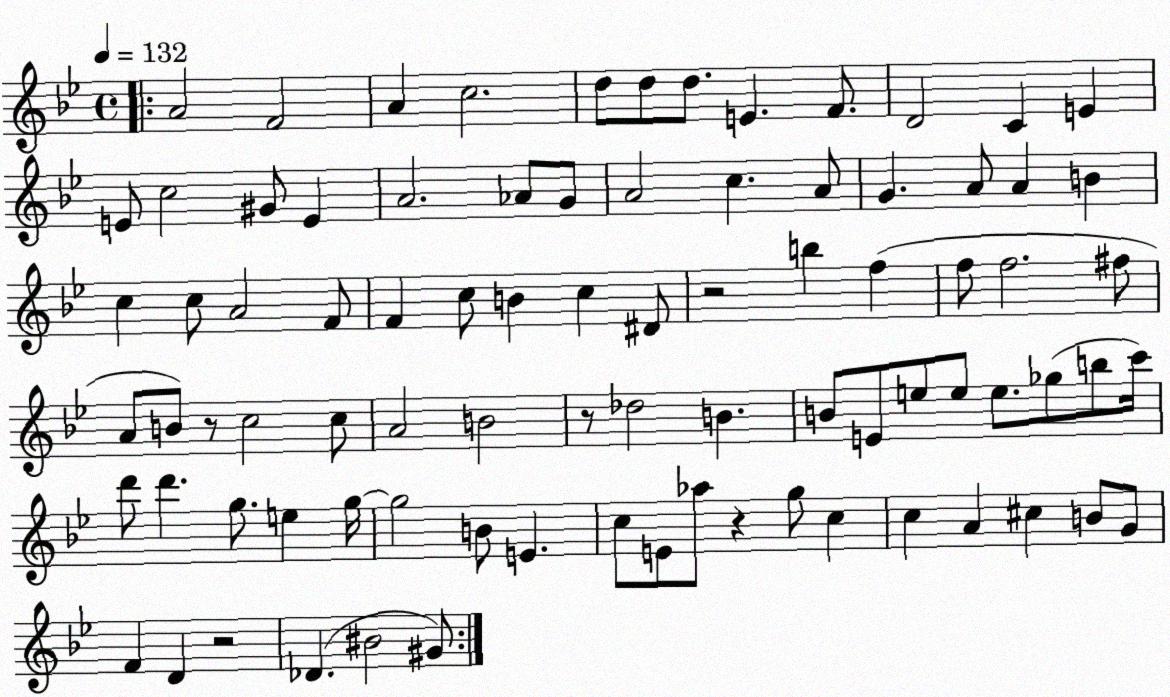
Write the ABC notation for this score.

X:1
T:
M:C
L:1/8
Q:1/4=132
K:Bb
|: A4 F4 | A2 c6 | d d d3/2 =E3 F3/2 | D4 C2 =E2 |
=E c4 ^G =E2 | A6 _A G | A4 c3 A | G3 A A2 =B2 |
c2 c A4 F | F2 c =B2 c2 ^D | z4 =b2 (f2 | f f6 ^f |
A =B) z c4 c | A4 =B4 | z _d4 =B3 | =B =E =e =e =e3/2 (_g =b c'/2) |
d' d'3 g3/2 =e2 g/2- | g4 =B =E3 | c =E _a z2 g c2 | c2 A2 ^c2 =B G |
F2 D2 z4 | (_D3 ^B4 ^G) :|